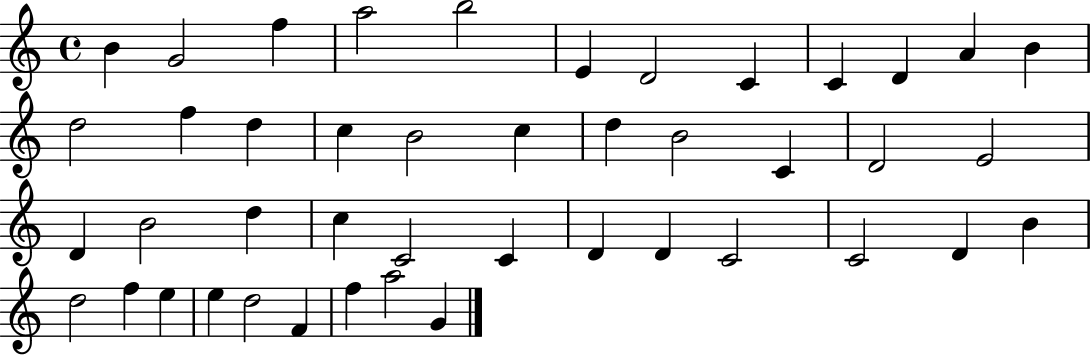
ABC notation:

X:1
T:
M:C
L:1/8
K:C
B2 G4 f2 | a4 b4 | E2 D4 C2 | C2 D2 A2 B2 |
d4 f2 d2 | c2 B4 c2 | d2 B4 C2 | D4 E4 |
D2 B4 d2 | c2 C4 C2 | D2 D2 C4 | C4 D2 B2 |
d4 f2 e2 | e2 d4 F2 | f2 a4 G2 |]